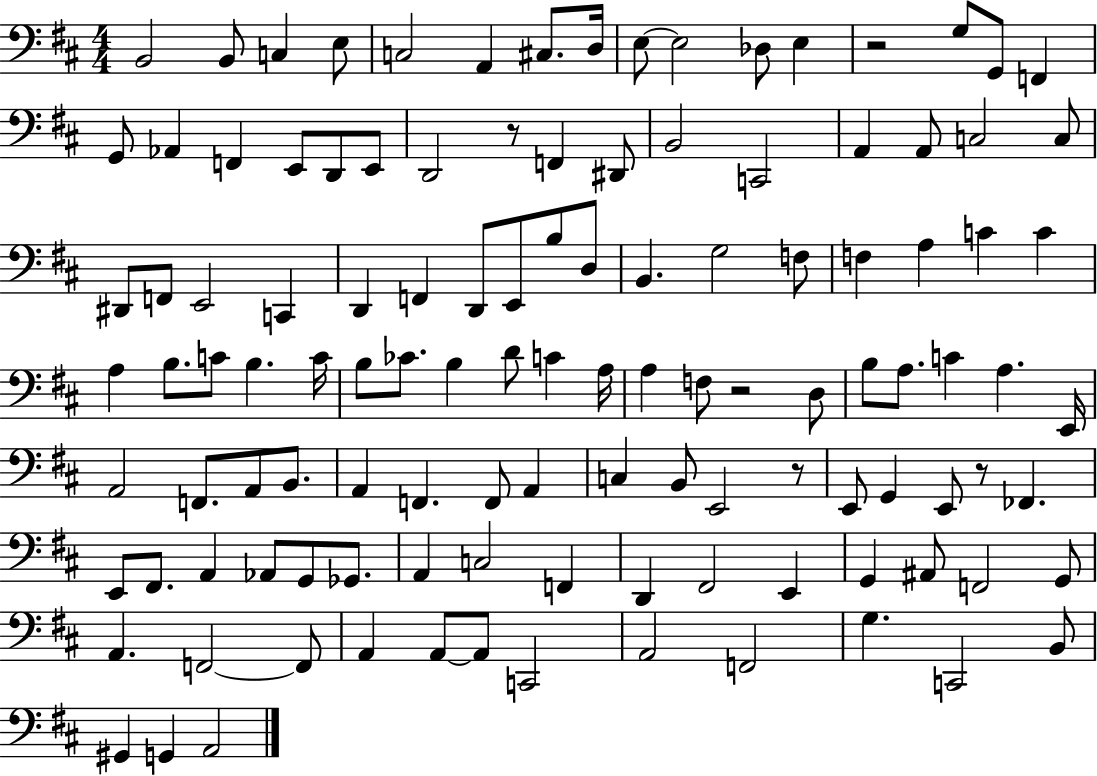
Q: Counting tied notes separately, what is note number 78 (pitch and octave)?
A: E2